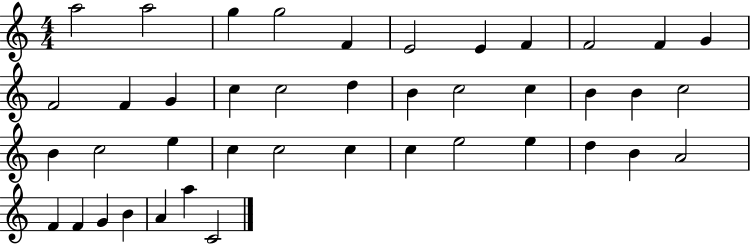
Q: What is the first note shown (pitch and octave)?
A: A5